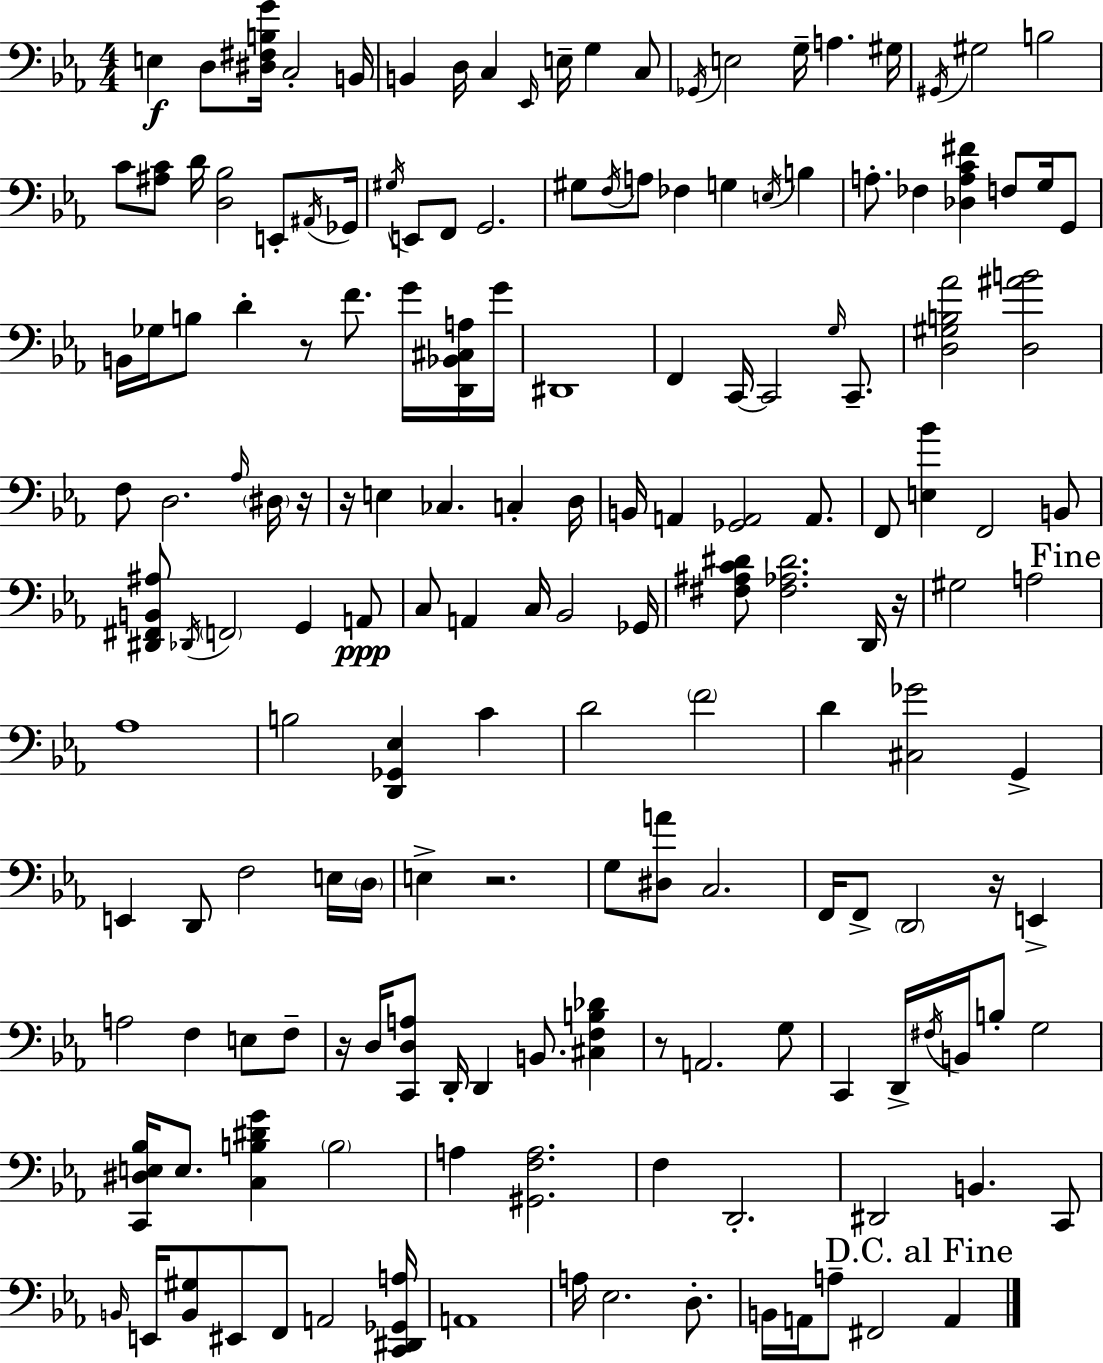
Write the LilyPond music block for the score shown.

{
  \clef bass
  \numericTimeSignature
  \time 4/4
  \key ees \major
  e4\f d8 <dis fis b g'>16 c2-. b,16 | b,4 d16 c4 \grace { ees,16 } e16-- g4 c8 | \acciaccatura { ges,16 } e2 g16-- a4. gis16 | \acciaccatura { gis,16 } gis2 b2 | \break c'8 <ais c'>8 d'16 <d bes>2 e,8-. \acciaccatura { ais,16 } ges,16 | \acciaccatura { gis16 } e,8 f,8 g,2. | gis8 \acciaccatura { f16 } a8 fes4 g4 \acciaccatura { e16 } b4 | a8.-. fes4 <des a c' fis'>4 f8 g16 g,8 | \break b,16 ges16 b8 d'4-. r8 f'8. g'16 <d, bes, cis a>16 g'16 | dis,1 | f,4 c,16~ c,2 \grace { g16 } c,8.-- | <d gis b aes'>2 <d ais' b'>2 | \break f8 d2. \grace { aes16 } \parenthesize dis16 r16 | r16 e4 ces4. c4-. d16 | b,16 a,4 <ges, a,>2 a,8. | f,8 <e bes'>4 f,2 b,8 | \break <dis, fis, b, ais>8 \acciaccatura { des,16 } \parenthesize f,2 g,4 a,8\ppp | c8 a,4 c16 bes,2 ges,16 | <fis ais c' dis'>8 <fis aes dis'>2. d,16 r16 | gis2 a2 | \break \once \override Score.RehearsalMark.break-visibility = #begin-of-line-invisible \once \override Score.RehearsalMark.self-alignment-X = #RIGHT \mark "Fine" aes1 | b2 <d, ges, ees>4 c'4 | d'2 \parenthesize f'2 | d'4 <cis ges'>2 g,4-> | \break e,4 d,8 f2 e16 \parenthesize d16 | e4-> r2. | g8 <dis a'>8 c2. | f,16 f,8-> \parenthesize d,2 r16 e,4-> | \break a2 f4 e8 f8-- | r16 d16 <c, d a>8 d,16-. d,4 b,8. <cis f b des'>4 | r8 a,2. g8 | c,4 d,16-> \acciaccatura { fis16 } b,16 b8-. g2 | \break <c, dis e bes>16 e8. <c b dis' g'>4 \parenthesize b2 | a4 <gis, f a>2. | f4 d,2.-. | dis,2 b,4. c,8 | \break \grace { b,16 } e,16 <b, gis>8 eis,8 f,8 a,2 <c, dis, ges, a>16 | a,1 | a16 ees2. d8.-. | b,16 a,16 a8-- fis,2 a,4 | \break \once \override Score.RehearsalMark.break-visibility = #begin-of-line-invisible \once \override Score.RehearsalMark.self-alignment-X = #RIGHT \mark "D.C. al Fine" \bar "|."
}